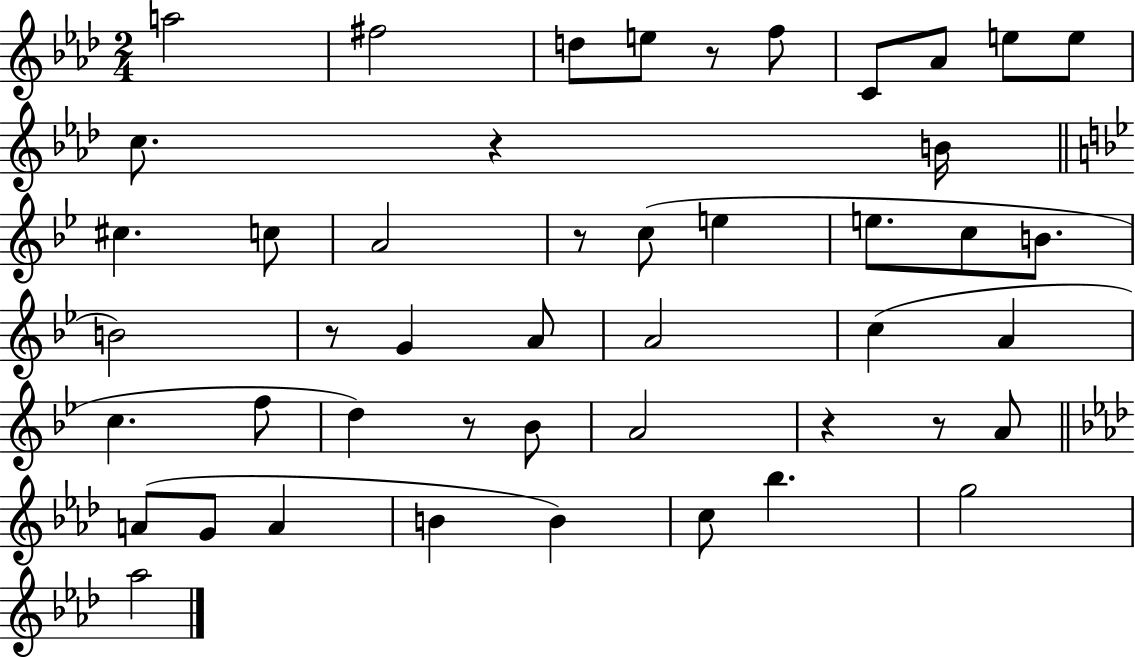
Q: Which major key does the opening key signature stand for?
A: Ab major